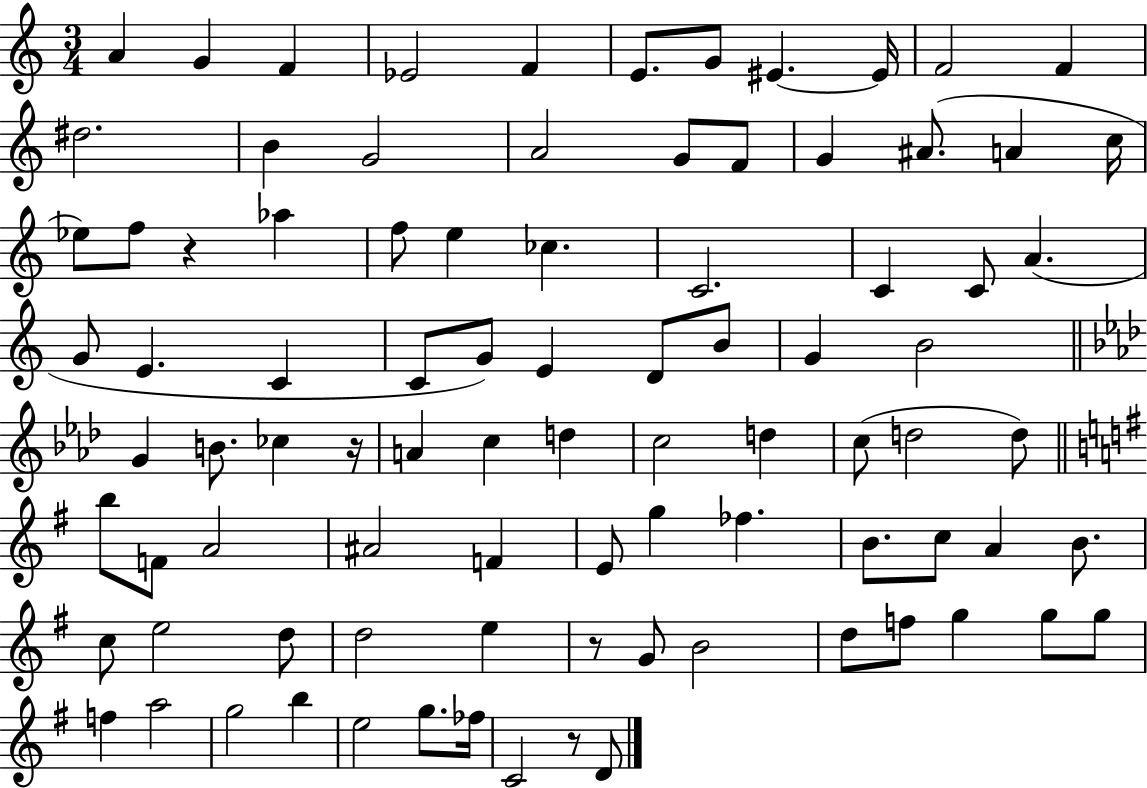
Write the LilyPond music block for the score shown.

{
  \clef treble
  \numericTimeSignature
  \time 3/4
  \key c \major
  a'4 g'4 f'4 | ees'2 f'4 | e'8. g'8 eis'4.~ eis'16 | f'2 f'4 | \break dis''2. | b'4 g'2 | a'2 g'8 f'8 | g'4 ais'8.( a'4 c''16 | \break ees''8) f''8 r4 aes''4 | f''8 e''4 ces''4. | c'2. | c'4 c'8 a'4.( | \break g'8 e'4. c'4 | c'8 g'8) e'4 d'8 b'8 | g'4 b'2 | \bar "||" \break \key f \minor g'4 b'8. ces''4 r16 | a'4 c''4 d''4 | c''2 d''4 | c''8( d''2 d''8) | \break \bar "||" \break \key g \major b''8 f'8 a'2 | ais'2 f'4 | e'8 g''4 fes''4. | b'8. c''8 a'4 b'8. | \break c''8 e''2 d''8 | d''2 e''4 | r8 g'8 b'2 | d''8 f''8 g''4 g''8 g''8 | \break f''4 a''2 | g''2 b''4 | e''2 g''8. fes''16 | c'2 r8 d'8 | \break \bar "|."
}